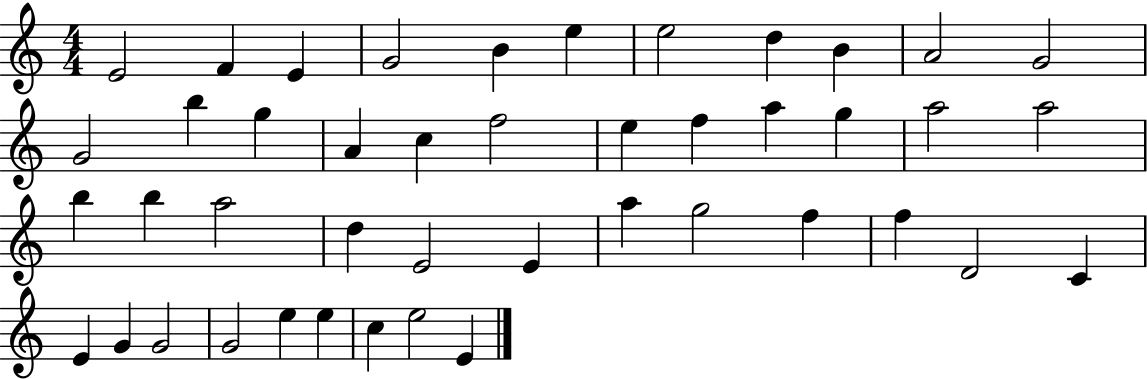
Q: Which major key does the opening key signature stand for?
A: C major